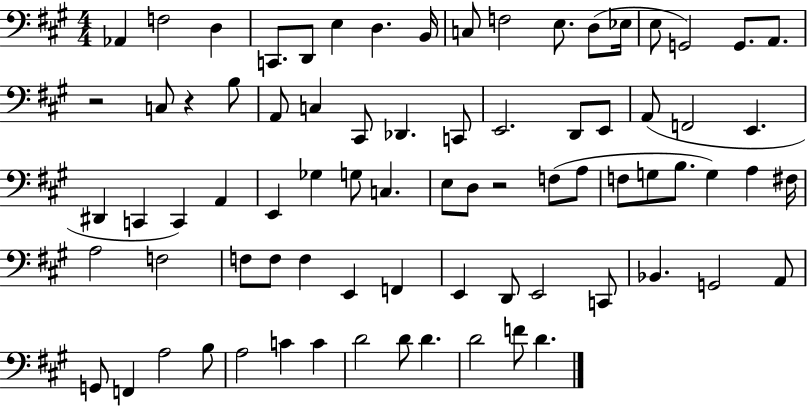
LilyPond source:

{
  \clef bass
  \numericTimeSignature
  \time 4/4
  \key a \major
  aes,4 f2 d4 | c,8. d,8 e4 d4. b,16 | c8 f2 e8. d8( ees16 | e8 g,2) g,8. a,8. | \break r2 c8 r4 b8 | a,8 c4 cis,8 des,4. c,8 | e,2. d,8 e,8 | a,8( f,2 e,4. | \break dis,4 c,4 c,4) a,4 | e,4 ges4 g8 c4. | e8 d8 r2 f8( a8 | f8 g8 b8. g4) a4 fis16 | \break a2 f2 | f8 f8 f4 e,4 f,4 | e,4 d,8 e,2 c,8 | bes,4. g,2 a,8 | \break g,8 f,4 a2 b8 | a2 c'4 c'4 | d'2 d'8 d'4. | d'2 f'8 d'4. | \break \bar "|."
}